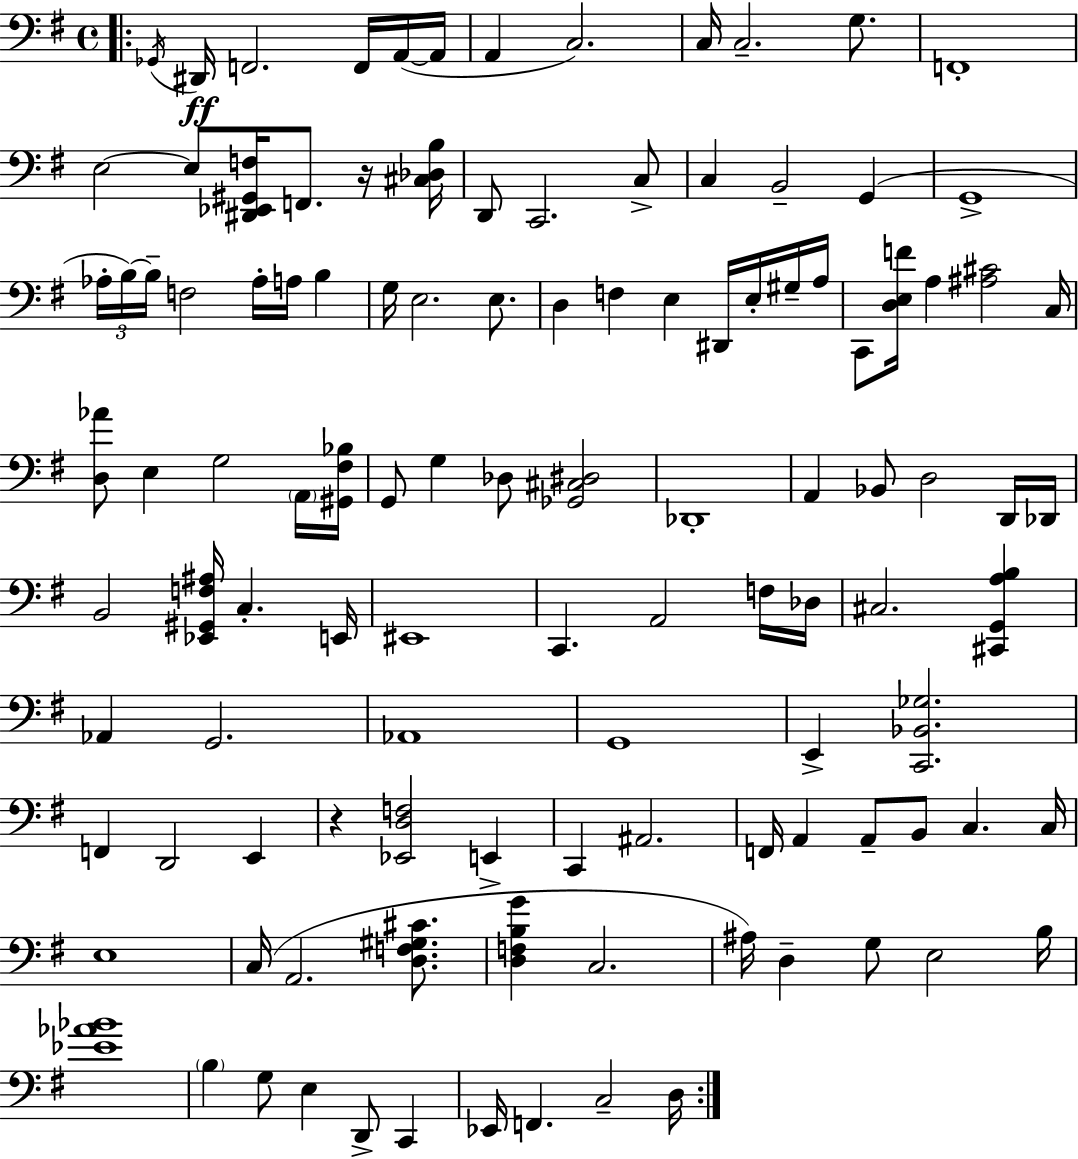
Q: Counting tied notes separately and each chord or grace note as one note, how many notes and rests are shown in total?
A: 114